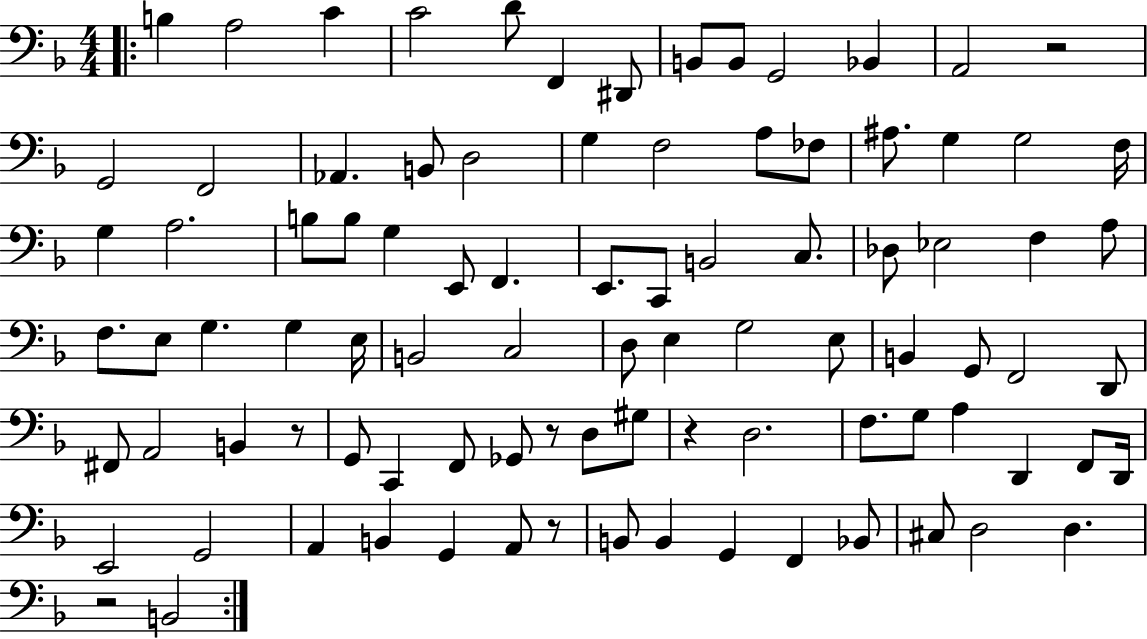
X:1
T:
M:4/4
L:1/8
K:F clef=bass
|: =B,2 A,4 C2 | C4 D F,,2 ^D,, | =B,, =B,, G,,4 _B,,2 | A,,4 z4 |
G,,4 F,,4 | _A,,3 =B,, D,4 | G,2 F,4 A, _F, | ^A,3/2 G,2 G,4 F,/2 |
G,2 A,6 | =B, =B, G,2 E,, F,,3 | E,,3/2 C,, =B,,4 C,3/2 | _D, _E,4 F,2 A, |
F,3/2 E, G,3 G,2 E,/2 | =B,,4 C,4 | D, E,2 G,4 E, | =B,,2 G,, F,,4 D,, |
^F,, A,,4 =B,,2 z | G,, C,,2 F,, _G,, z D, ^G, | z2 D,6 | F,3/2 G, A,2 D,,2 F,, D,,/2 |
E,,4 G,,4 | A,,2 =B,,2 G,,2 A,, z | =B,, =B,,2 G,,2 F,,2 _B,, | ^C, D,4 D,3 |
z4 =B,,4 :|